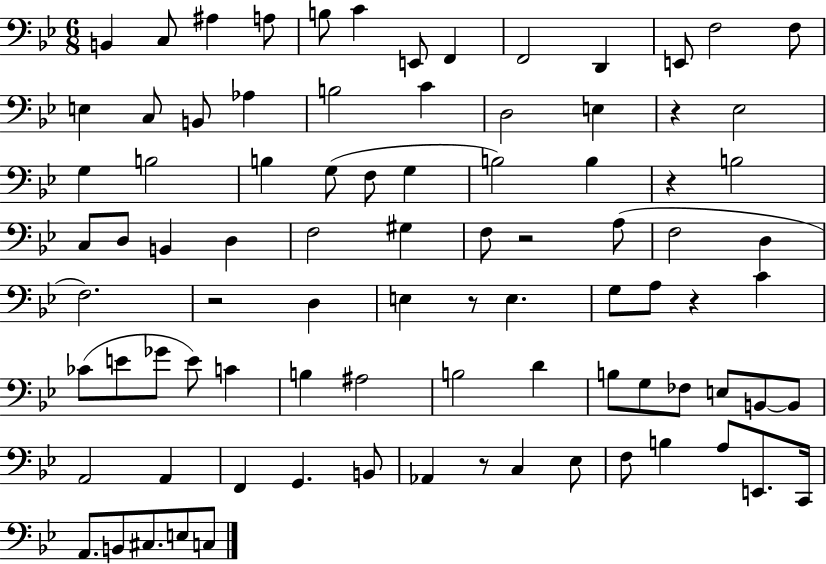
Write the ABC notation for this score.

X:1
T:
M:6/8
L:1/8
K:Bb clef=bass
=B,,2 C, ^A,2 =A, | =B, C2 =E,, F,,2 | F,,4 D,,2 | =E,, F,4 F, |
=E,2 C, =B,, _A,2 | =B,4 C2 | D,4 =E,2 | z2 E,4 |
G,2 =B,4 | =B,2 (G, F, G,2 | =B,4) =B,2 | z2 =B,4 |
C, D, =B,,2 D,2 | F,4 ^G,2 | F, z4 (A, | F,4 D,2 |
F,6) | z4 D,2 | =E,2 z =E,3 | G, A, z2 C2 |
(_C =E _G =E) =C2 | =B,2 ^A,4 | =B,4 D2 | =B, G, _F, =E, =B,,- =B,, |
A,,4 A,,2 | F,,2 G,,3 =B,, | _A,,2 z C,2 E, | F, =B,2 A, =E,,3/2 C,,/2 |
A,,3/2 =B,, ^C,3/2 =E, =C, |]